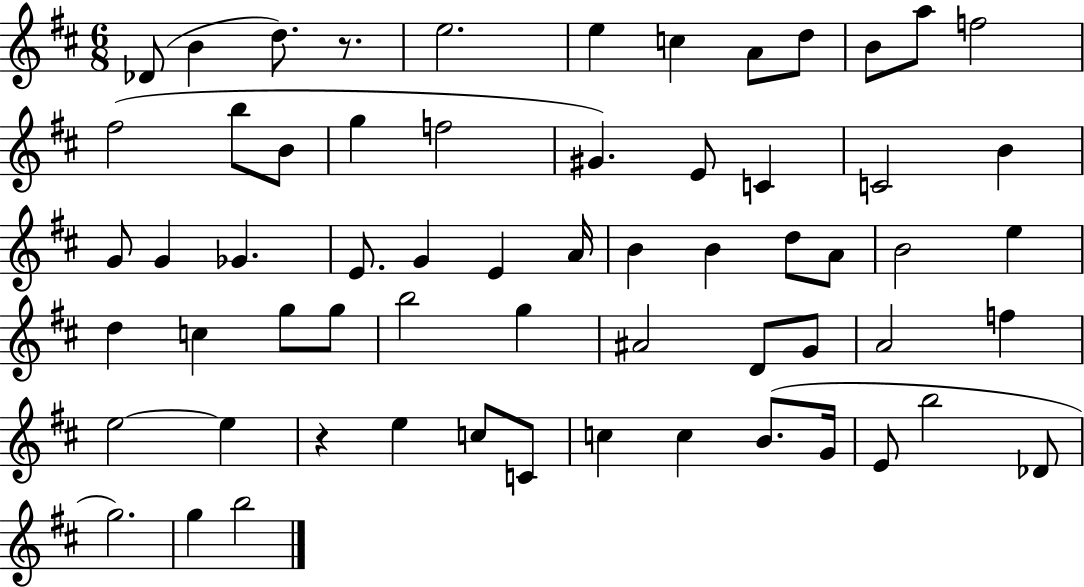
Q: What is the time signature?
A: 6/8